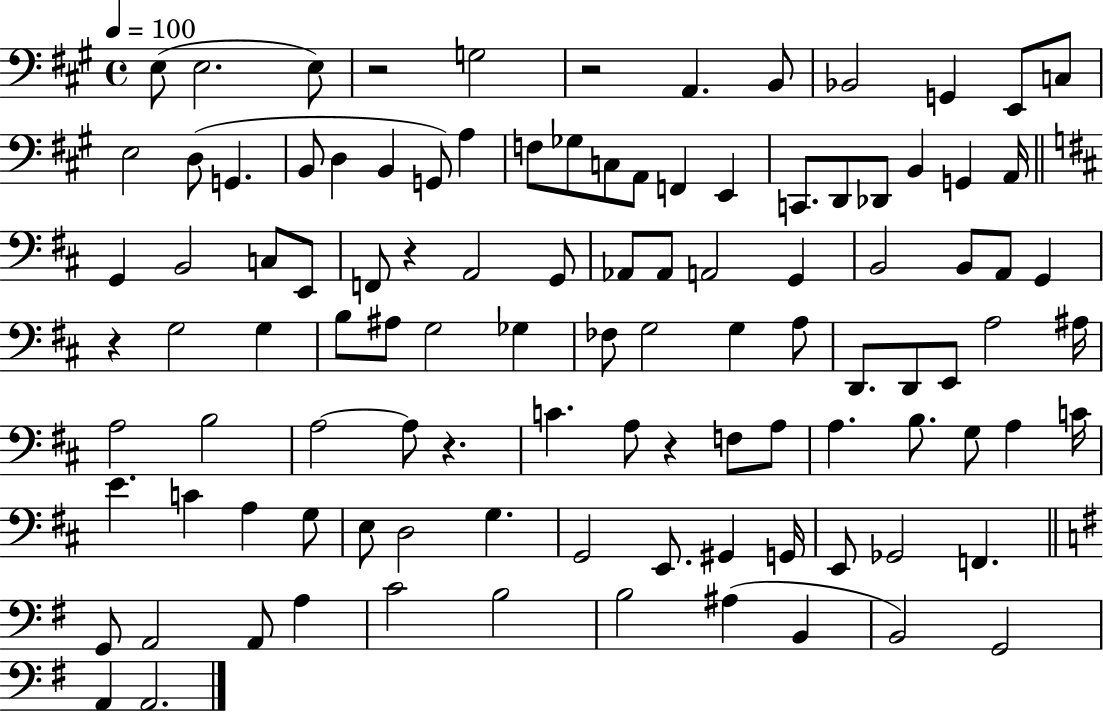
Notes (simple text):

E3/e E3/h. E3/e R/h G3/h R/h A2/q. B2/e Bb2/h G2/q E2/e C3/e E3/h D3/e G2/q. B2/e D3/q B2/q G2/e A3/q F3/e Gb3/e C3/e A2/e F2/q E2/q C2/e. D2/e Db2/e B2/q G2/q A2/s G2/q B2/h C3/e E2/e F2/e R/q A2/h G2/e Ab2/e Ab2/e A2/h G2/q B2/h B2/e A2/e G2/q R/q G3/h G3/q B3/e A#3/e G3/h Gb3/q Fb3/e G3/h G3/q A3/e D2/e. D2/e E2/e A3/h A#3/s A3/h B3/h A3/h A3/e R/q. C4/q. A3/e R/q F3/e A3/e A3/q. B3/e. G3/e A3/q C4/s E4/q. C4/q A3/q G3/e E3/e D3/h G3/q. G2/h E2/e. G#2/q G2/s E2/e Gb2/h F2/q. G2/e A2/h A2/e A3/q C4/h B3/h B3/h A#3/q B2/q B2/h G2/h A2/q A2/h.